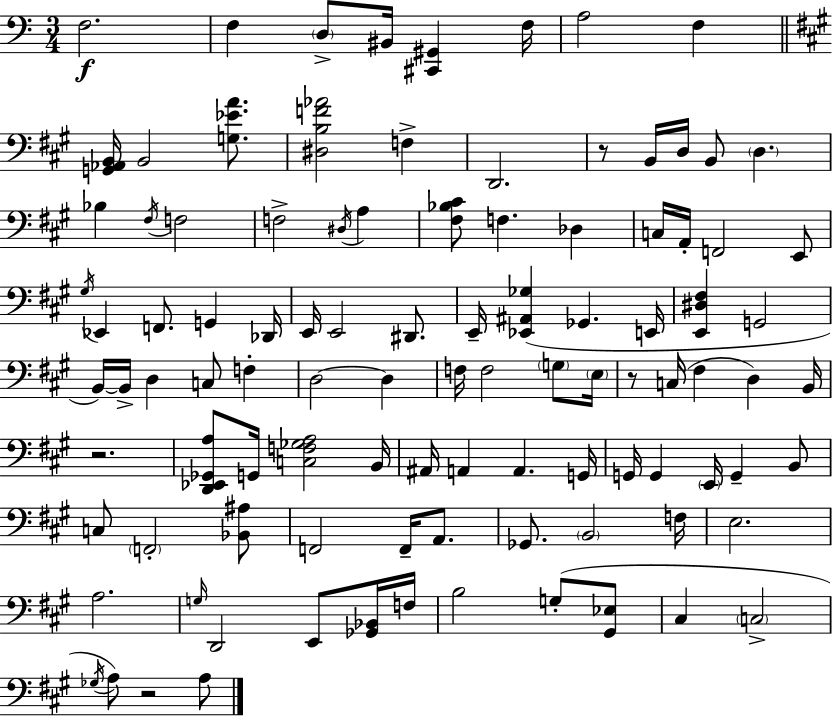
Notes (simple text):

F3/h. F3/q D3/e B#2/s [C#2,G#2]/q F3/s A3/h F3/q [G2,Ab2,B2]/s B2/h [G3,Eb4,A4]/e. [D#3,B3,F4,Ab4]/h F3/q D2/h. R/e B2/s D3/s B2/e D3/q. Bb3/q {F#3/s} F3/h F3/h {D#3/s} A3/q [F#3,Bb3,C#4]/e F3/q. Db3/q C3/s A2/s F2/h E2/e {G#3/s} Eb2/q F2/e. G2/q Db2/s E2/s E2/h D#2/e. E2/s [Eb2,A#2,Gb3]/q Gb2/q. E2/s [E2,D#3,F#3]/q G2/h B2/s B2/s D3/q C3/e F3/q D3/h D3/q F3/s F3/h G3/e E3/s R/e C3/s F#3/q D3/q B2/s R/h. [D2,Eb2,Gb2,A3]/e G2/s [C3,F3,Gb3,A3]/h B2/s A#2/s A2/q A2/q. G2/s G2/s G2/q E2/s G2/q B2/e C3/e F2/h [Bb2,A#3]/e F2/h F2/s A2/e. Gb2/e. B2/h F3/s E3/h. A3/h. {G3/s} D2/h E2/e [Gb2,Bb2]/s F3/s B3/h G3/e [G#2,Eb3]/e C#3/q C3/h {Gb3/s} A3/e R/h A3/e